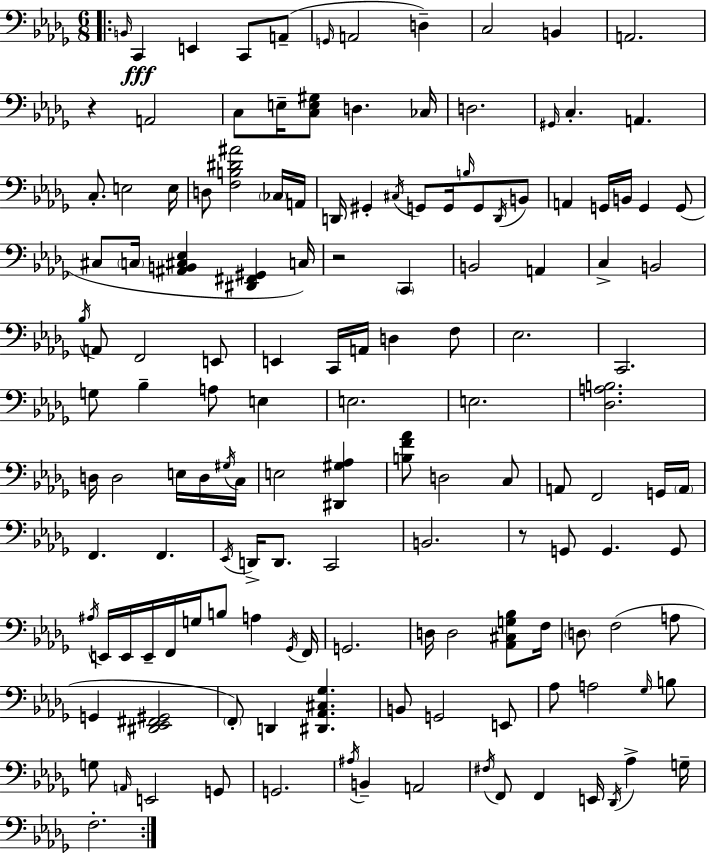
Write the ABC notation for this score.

X:1
T:
M:6/8
L:1/8
K:Bbm clef=bass
|: {=B,,/2} !fff!C,,2 =E,,2 C,, (!tenuto!=A,, | {=G,,/2} =A,,4 !tenuto!=D,2) | C,4 =B,,2 | =A,,6 |
z2 =A,,4 | C, !tenuto!=E,/2 [C,=E,^G,] =D,3 _C,/2 | =D,6 | {^G,,/2} .C,3 =A,,3 |
.C,3/2 =E,4 =E,/2 | =D, [F,=B,^D^A]4 _C,/2 =A,,/2 | =D,,/2 .^G,,2 {/^C,/2} =G,, =G,,/2 {=B,/2} =G,, {/=D,,/2} =B,, | =A,,2 =G,,/2 =B,,/2 =G,,2 (=G,, |
^C, =C,/2 [^A,,=B,,^C,E,]2 [^D,,^F,,^G,,]2 =C,/2) | z4 C,,2 | =B,,4 =A,,2 | !accent!C,2 =B,,4 |
{/B,/2} =A,, F,,4 =E,, | =E,,2 C,,/2 =A,,/2 =D,2 F, | E,6 | C,,6 |
=G, !tenuto!B,2 =A, =E,2 | =E,6 | =E,6 | [D,=A,=B,]6 |
=D,/2 =D,4 =E,/2 =D,/2 {/^G,/2} C,/2 | =E,4 [^D,,^G,A,]2 | [=B,FA] =D,4 C, | =A,, F,,4 =G,,/2 =A,,/2 |
F,,3 F,,3 | {/E,,/2} !accent!=D,,/2 =D,,3/2 C,,4 | =B,,6 | z =G,, =G,,3 =G,, |
{/^A,/2} =E,,/2 =E,,/2 !tenuto!=E,,/2 F,,/2 =G,/2 =B, =A,2 {/_G,,/2} F,,/2 | =G,,6 | =D,/2 =D,4 [A,,^C,=G,B,] F,/2 | =D, (F,4 =A, |
=G,,2 [^D,,E,,^F,,^G,,]4 | .F,,) =D,,2 [^D,,A,,^C,G,]3 | =B,, =G,,4 =E,, | A, =A,4 {G,/2} =B, |
=G, {=A,,/2} =E,,4 =G,, | =G,,6 | {/^A,/2} !tenuto!=B,,2 =A,,4 | {/^F,/2} =F,, =F,,2 =E,,/2 {/D,,/2} !accent!A,2 !tenuto!=G,/2 |
.F,6 :|